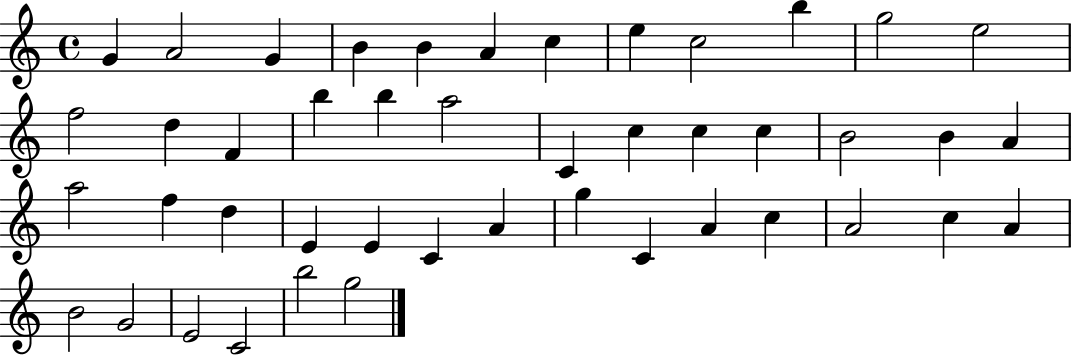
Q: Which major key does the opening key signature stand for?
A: C major